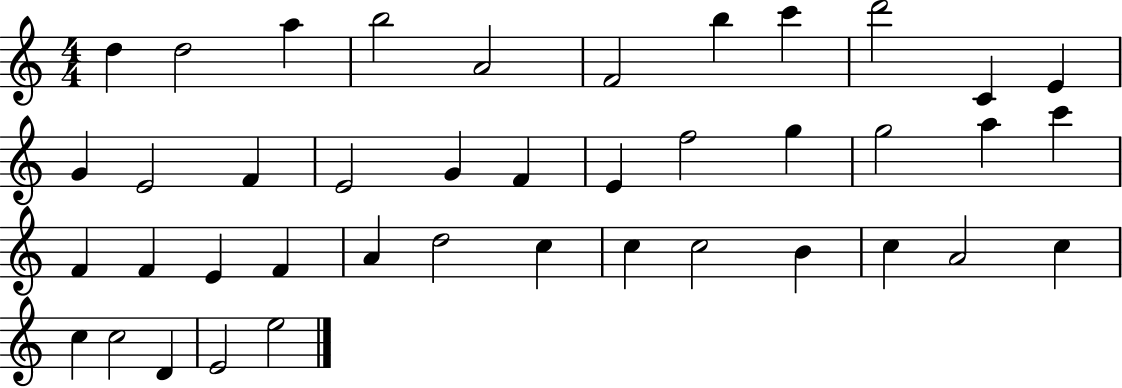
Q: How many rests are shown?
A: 0